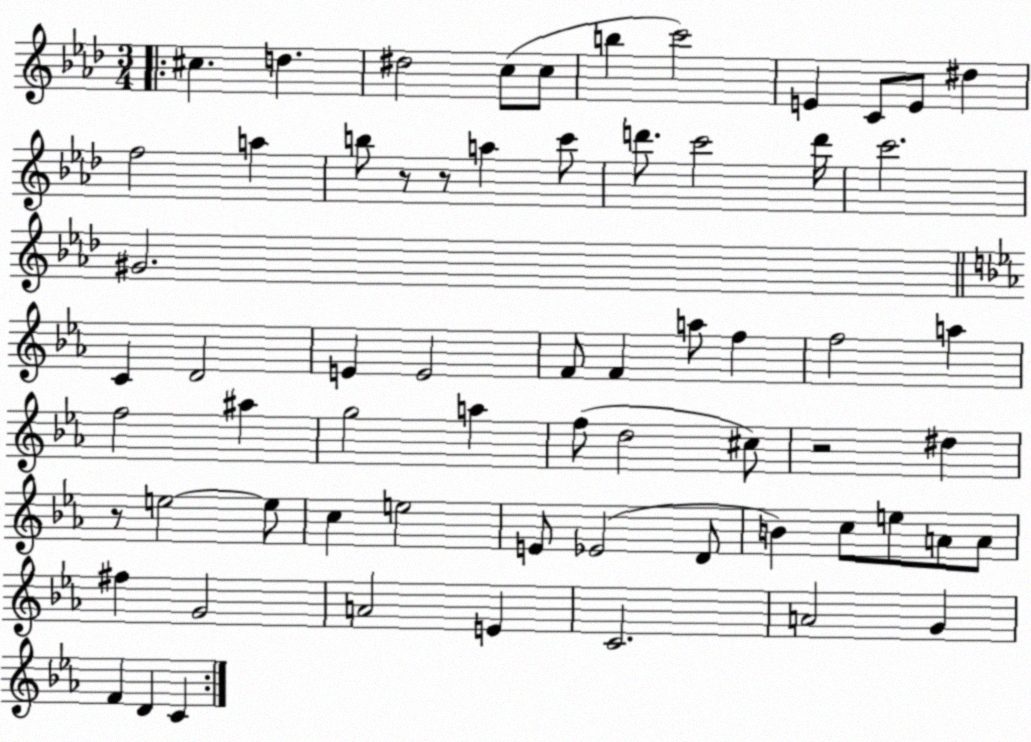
X:1
T:
M:3/4
L:1/8
K:Ab
|: ^c3 =d3 | ^d4 (c c | =b2 c'4) | =E2 C =E ^d2 |
f4 =a2 | =b z z =a2 c' | =d'3/2 c'4 =d'/2 | c'6 |
^G6 ||
K:Cm
C2 D4 | =E2 =E4 | F F2 =a f2 | f4 =a2 |
f4 ^a2 | g4 =a2 | (f d4 ^c) | z4 ^d2 |
z =e4- =e | c2 =e4 | =E (_E4 D | =B2) c =e =A =A |
^f2 G4 | =A4 =E2 | C6 | =A4 G2 |
F2 D2 C2 :|